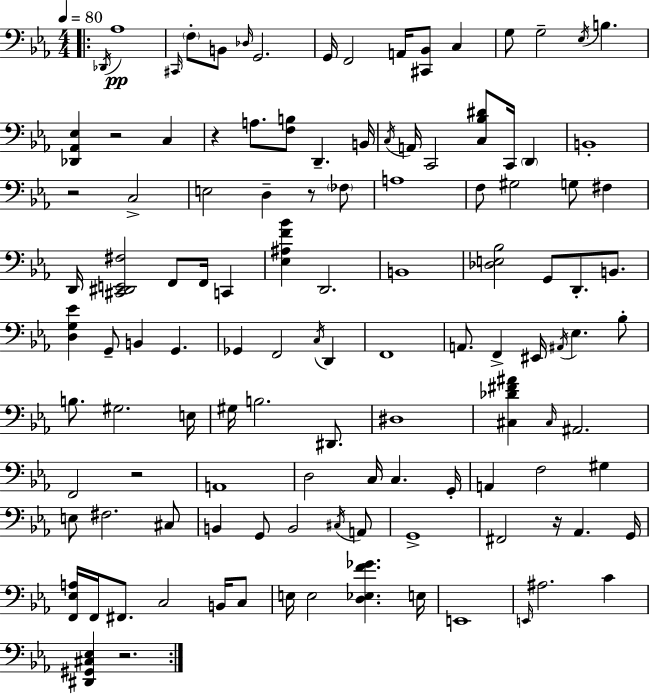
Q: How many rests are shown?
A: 7